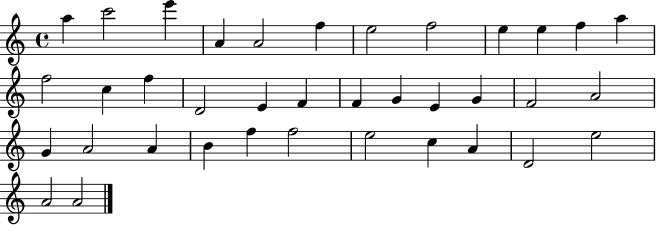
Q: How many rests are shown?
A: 0